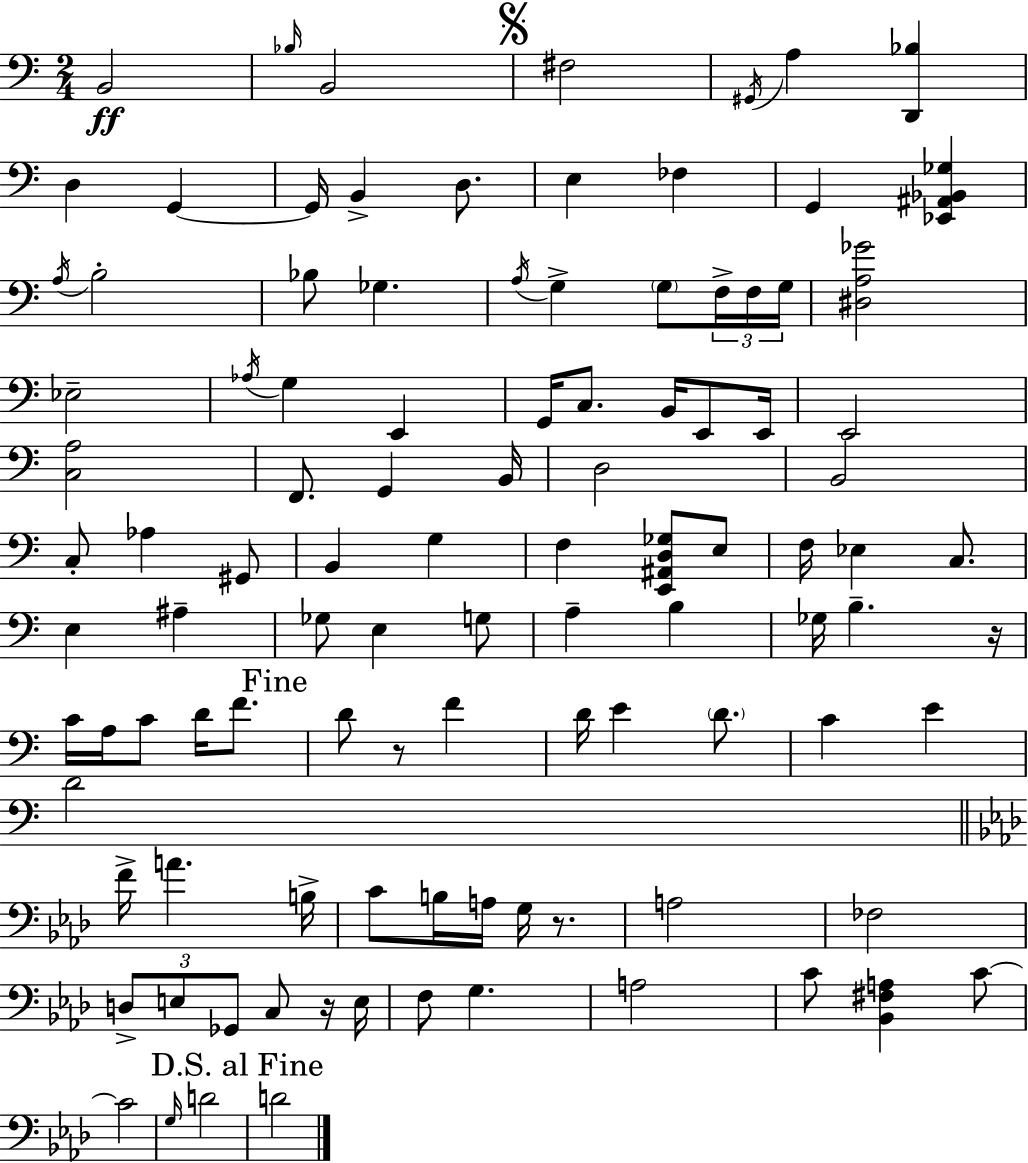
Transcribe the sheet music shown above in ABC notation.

X:1
T:
M:2/4
L:1/8
K:Am clef=bass
!ff!B,,4 | {_B,/2} =B,,4 !segno!| ^F,4 | {/^G,,/2} A,2 [D,,_B,]2 |
D,2 G,,2- | G,,/2 !accent!B,,2 D,3/2 | E,2 _F,2 | G,,2 [_E,,^A,,_B,,_G,]2 |
{/A,/2} .B,4 | _B, _G,3 | {/A,/2} !accent!G,2 G, (3!accent!F,/2 F,/2 G,/2 | [^D,A,_G]4 |
!tenuto!_E,4 | {/_A,/2} G,2 E,,2 | G,,/2 C,3/2 B,,/2 E,, E,,/2 | E,,4 |
[C,A,]4 | F,,3/2 G,,2 B,,/2 | D,4 | B,,4 |
.C, _A,2 ^G,, | B,,2 G,2 | F,2 [E,,^A,,D,_G,] E, | F,/2 _E,2 C,3/2 |
E,2 !tenuto!^A,2 | _G, E,2 =G, | !tenuto!A,2 B,2 | _G,/2 !tenuto!B,3 z/2 |
C/2 A,/2 C D/2 F3/2 "^Fine"| D z F2 | D/2 E2 D3/2 | C2 E2 |
D4 ||
K:Ab clef=bass
!accent!F/2 =A3 !accent!=B,/2 | C =B,/2 =A,/2 G,/2 z3/2 | =A,4 | _F,4 |
(3!accent!=D, =E, _G,, C, z/2 =E,/2 | F, G,3 | =A,4 | C [B,,^F,=A,]2 C- |
C4 | {G,/2} =D4 | =D4 "^D.S. al Fine"|]